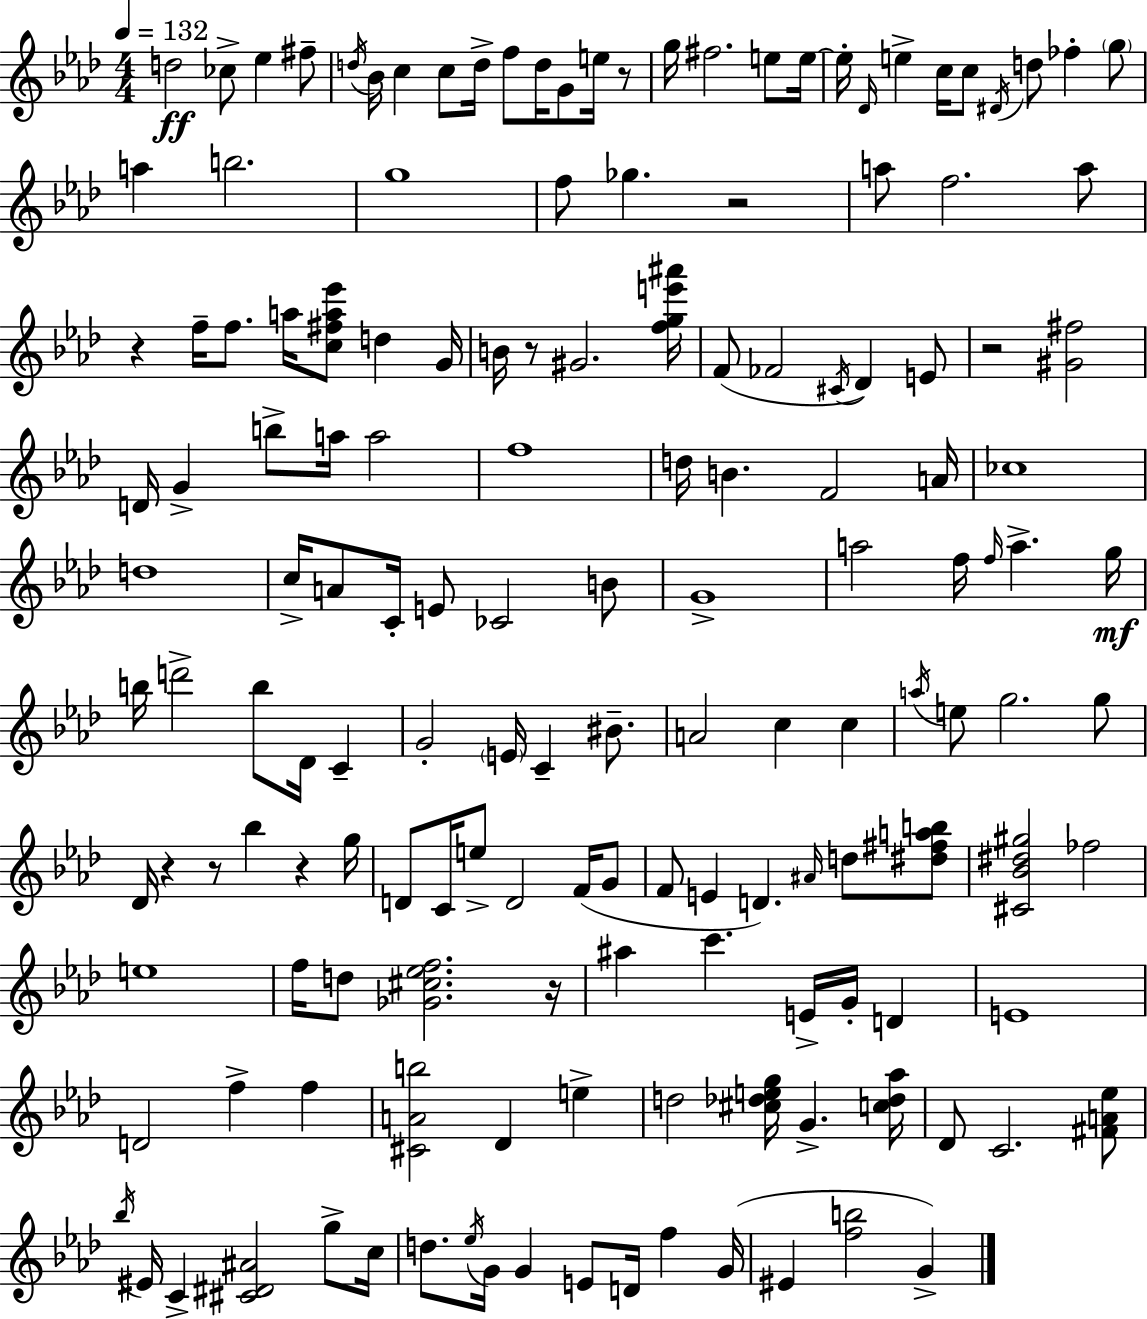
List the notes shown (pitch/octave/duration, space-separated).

D5/h Cb5/e Eb5/q F#5/e {D5/s} Bb4/s C5/q C5/e D5/s F5/e D5/s G4/e E5/s R/e G5/s F#5/h. E5/e E5/s E5/s {Db4/s} E5/q C5/s C5/e {D#4/s} D5/e Fb5/q G5/e A5/q B5/h. G5/w F5/e Gb5/q. R/h A5/e F5/h. A5/e R/q F5/s F5/e. A5/s [C5,F#5,A5,Eb6]/e D5/q G4/s B4/s R/e G#4/h. [F5,G5,E6,A#6]/s F4/e Fb4/h {C#4/s} Db4/q E4/e R/h [G#4,F#5]/h D4/s G4/q B5/e A5/s A5/h F5/w D5/s B4/q. F4/h A4/s Cb5/w D5/w C5/s A4/e C4/s E4/e Cb4/h B4/e G4/w A5/h F5/s {F5/s} A5/q. G5/s B5/s D6/h B5/e Db4/s C4/q G4/h E4/s C4/q B#4/e. A4/h C5/q C5/q {A5/s} E5/e G5/h. G5/e Db4/s R/q R/e Bb5/q R/q G5/s D4/e C4/s E5/e D4/h F4/s G4/e F4/e E4/q D4/q. {A#4/s} D5/e [D#5,F#5,A5,B5]/e [C#4,Bb4,D#5,G#5]/h Fb5/h E5/w F5/s D5/e [Gb4,C#5,Eb5,F5]/h. R/s A#5/q C6/q. E4/s G4/s D4/q E4/w D4/h F5/q F5/q [C#4,A4,B5]/h Db4/q E5/q D5/h [C#5,Db5,E5,G5]/s G4/q. [C5,Db5,Ab5]/s Db4/e C4/h. [F#4,A4,Eb5]/e {Bb5/s} E#4/s C4/q [C#4,D#4,A#4]/h G5/e C5/s D5/e. {Eb5/s} G4/s G4/q E4/e D4/s F5/q G4/s E#4/q [F5,B5]/h G4/q